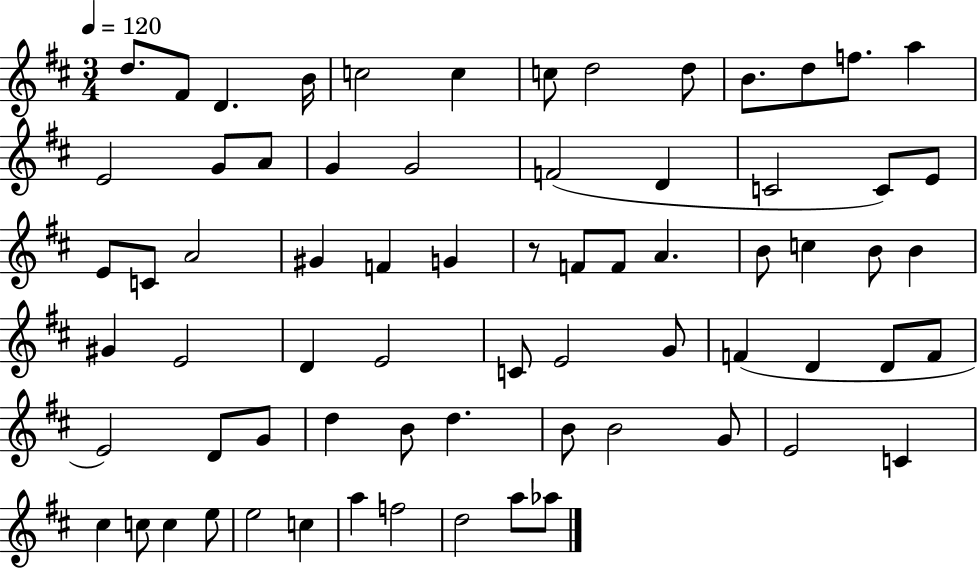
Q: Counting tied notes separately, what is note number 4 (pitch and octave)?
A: B4